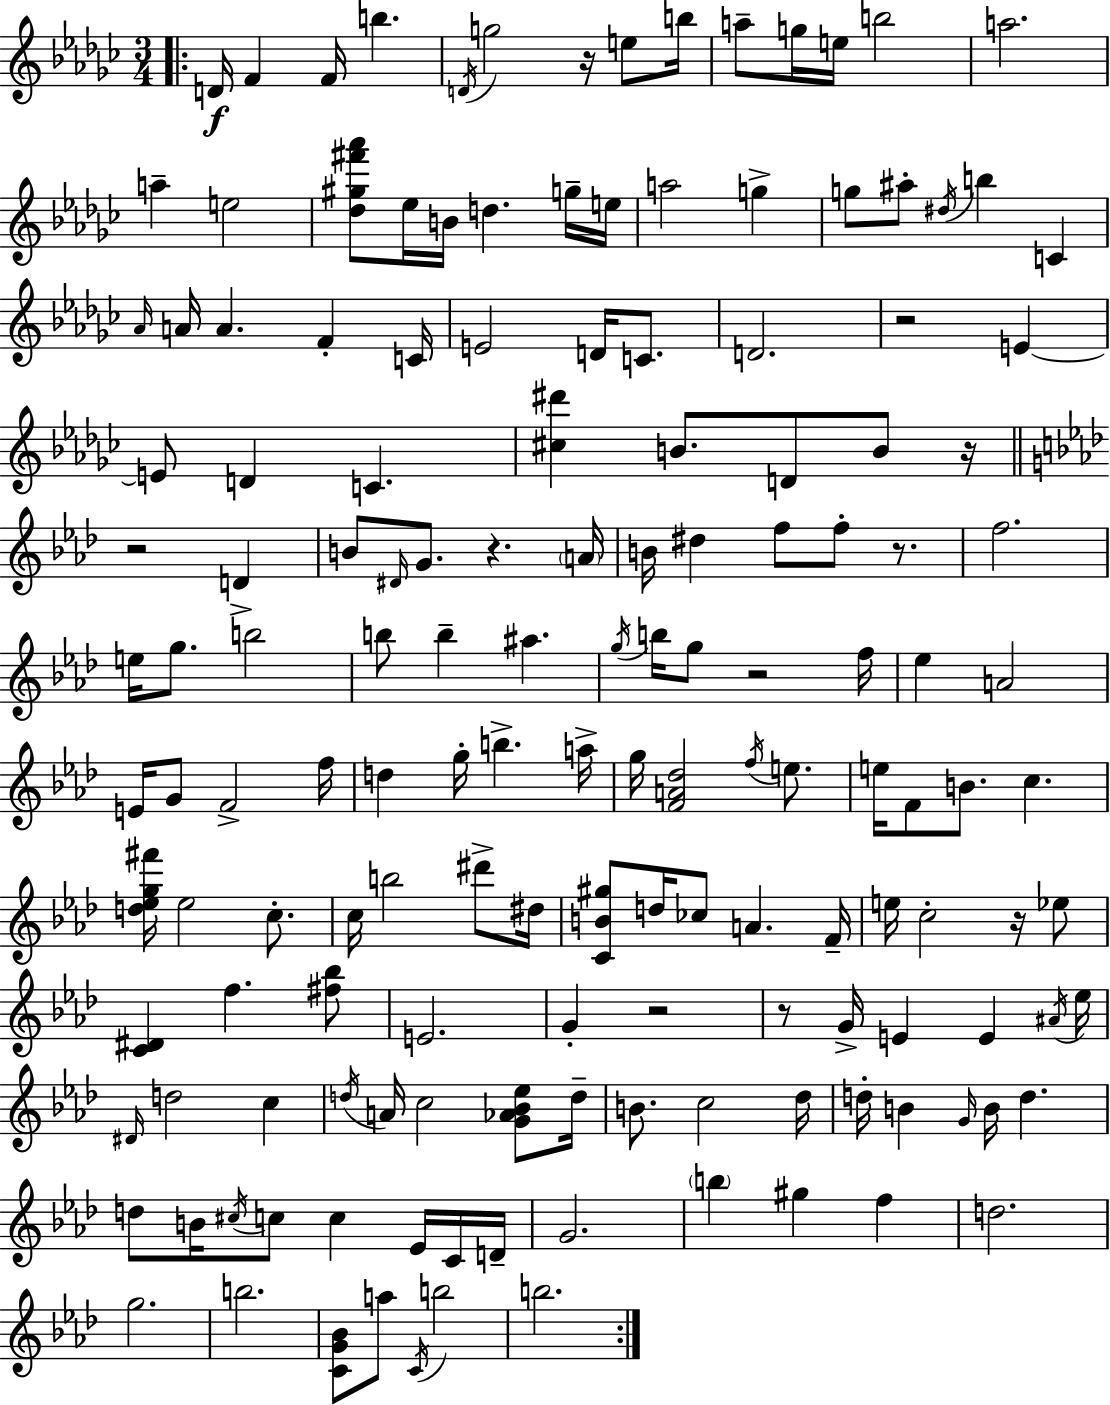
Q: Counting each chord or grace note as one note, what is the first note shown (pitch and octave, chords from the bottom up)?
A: D4